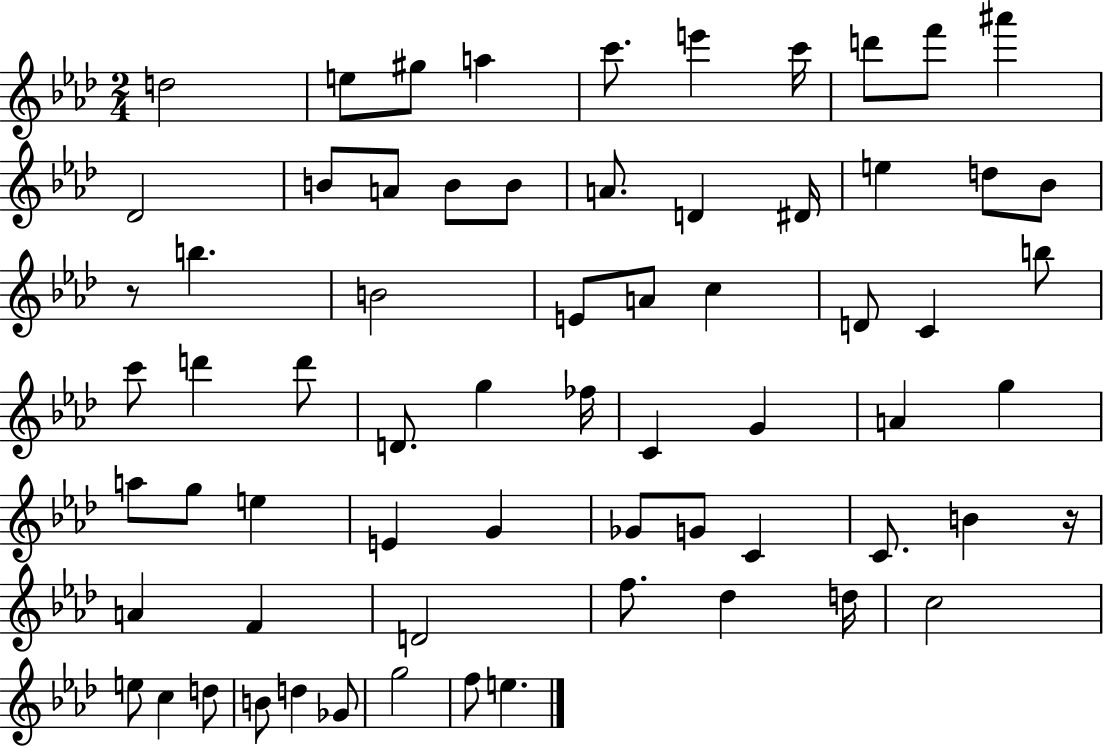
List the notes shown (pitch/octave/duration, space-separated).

D5/h E5/e G#5/e A5/q C6/e. E6/q C6/s D6/e F6/e A#6/q Db4/h B4/e A4/e B4/e B4/e A4/e. D4/q D#4/s E5/q D5/e Bb4/e R/e B5/q. B4/h E4/e A4/e C5/q D4/e C4/q B5/e C6/e D6/q D6/e D4/e. G5/q Fb5/s C4/q G4/q A4/q G5/q A5/e G5/e E5/q E4/q G4/q Gb4/e G4/e C4/q C4/e. B4/q R/s A4/q F4/q D4/h F5/e. Db5/q D5/s C5/h E5/e C5/q D5/e B4/e D5/q Gb4/e G5/h F5/e E5/q.